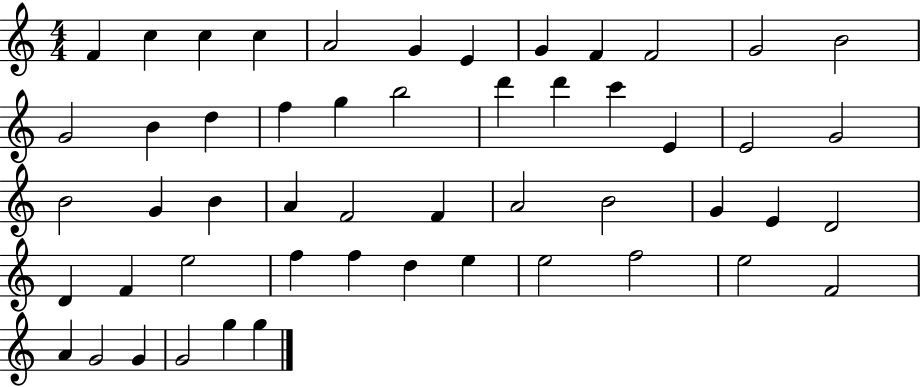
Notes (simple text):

F4/q C5/q C5/q C5/q A4/h G4/q E4/q G4/q F4/q F4/h G4/h B4/h G4/h B4/q D5/q F5/q G5/q B5/h D6/q D6/q C6/q E4/q E4/h G4/h B4/h G4/q B4/q A4/q F4/h F4/q A4/h B4/h G4/q E4/q D4/h D4/q F4/q E5/h F5/q F5/q D5/q E5/q E5/h F5/h E5/h F4/h A4/q G4/h G4/q G4/h G5/q G5/q